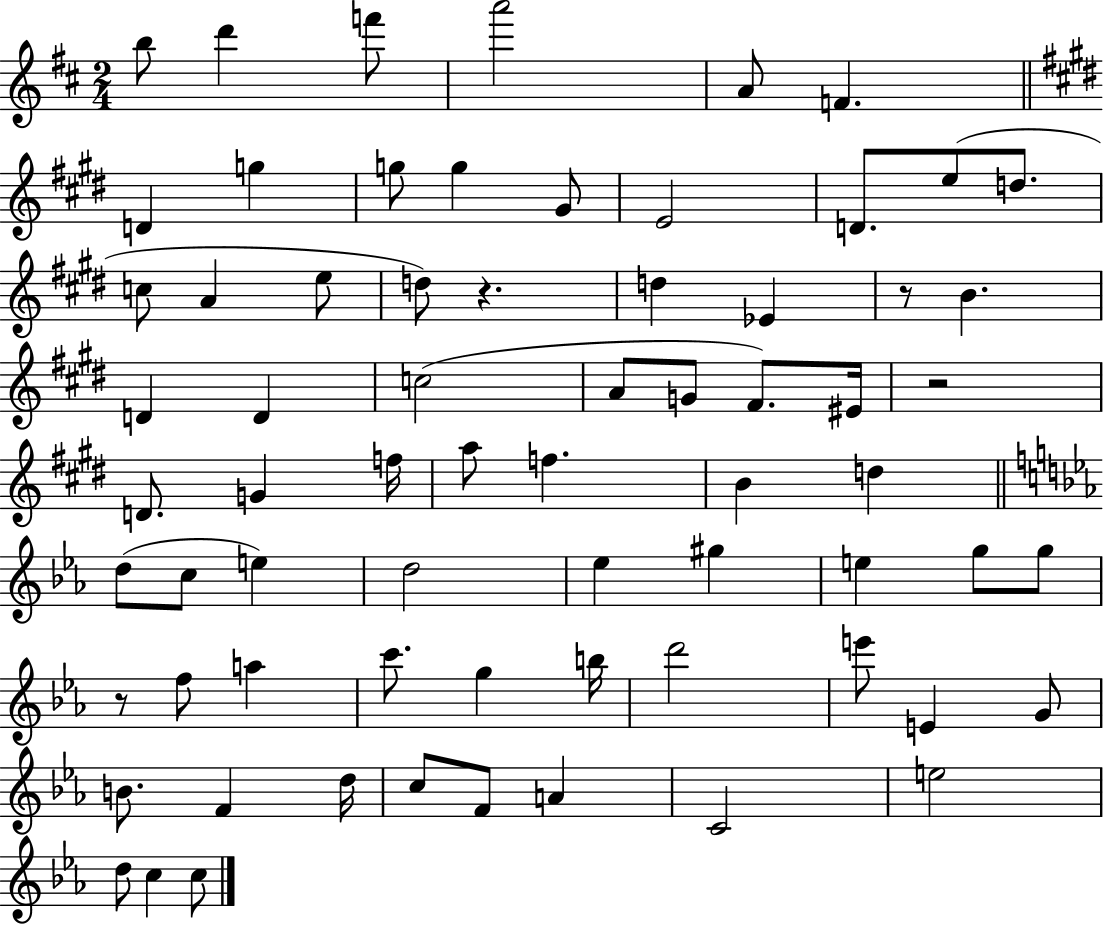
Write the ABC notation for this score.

X:1
T:
M:2/4
L:1/8
K:D
b d'2 =f' | a'4 | A =F3 ||
K:E
=D2 =g2 | =g =g2 ^G | E4 | =D3/2 (e =d3/2 |
=c A2 e | =d) z3 | =d2 _E2 | z B3 |
=D2 =D2 | (=c4 | A =G F3/2) ^E/2 | z4 |
=D3/2 =G2 =f/2 | a =f3 | B2 =d2 ||
K:Eb
(d c =e2) | d4 | e2 ^g2 | =e2 g g |
z f =a2 | c'3/2 g2 =b/2 | d'4 | =e' =E2 G |
=B3/2 F2 d/2 | c F =A2 | C4 | =e4 |
d c2 c |]